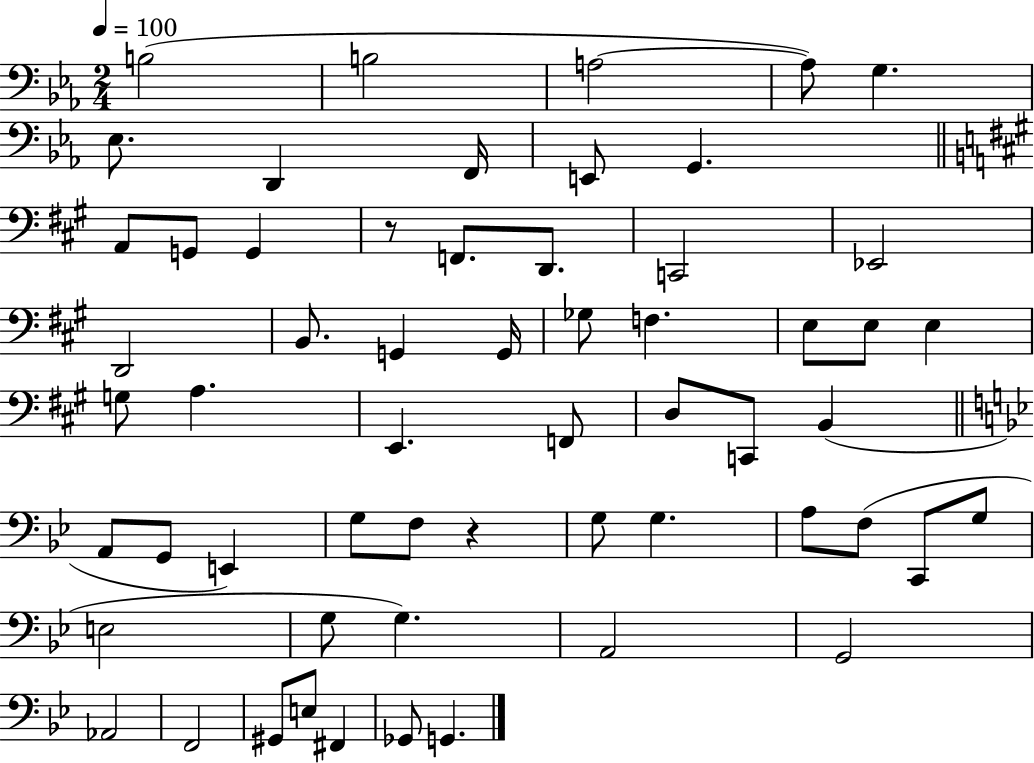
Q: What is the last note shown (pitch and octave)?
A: G2